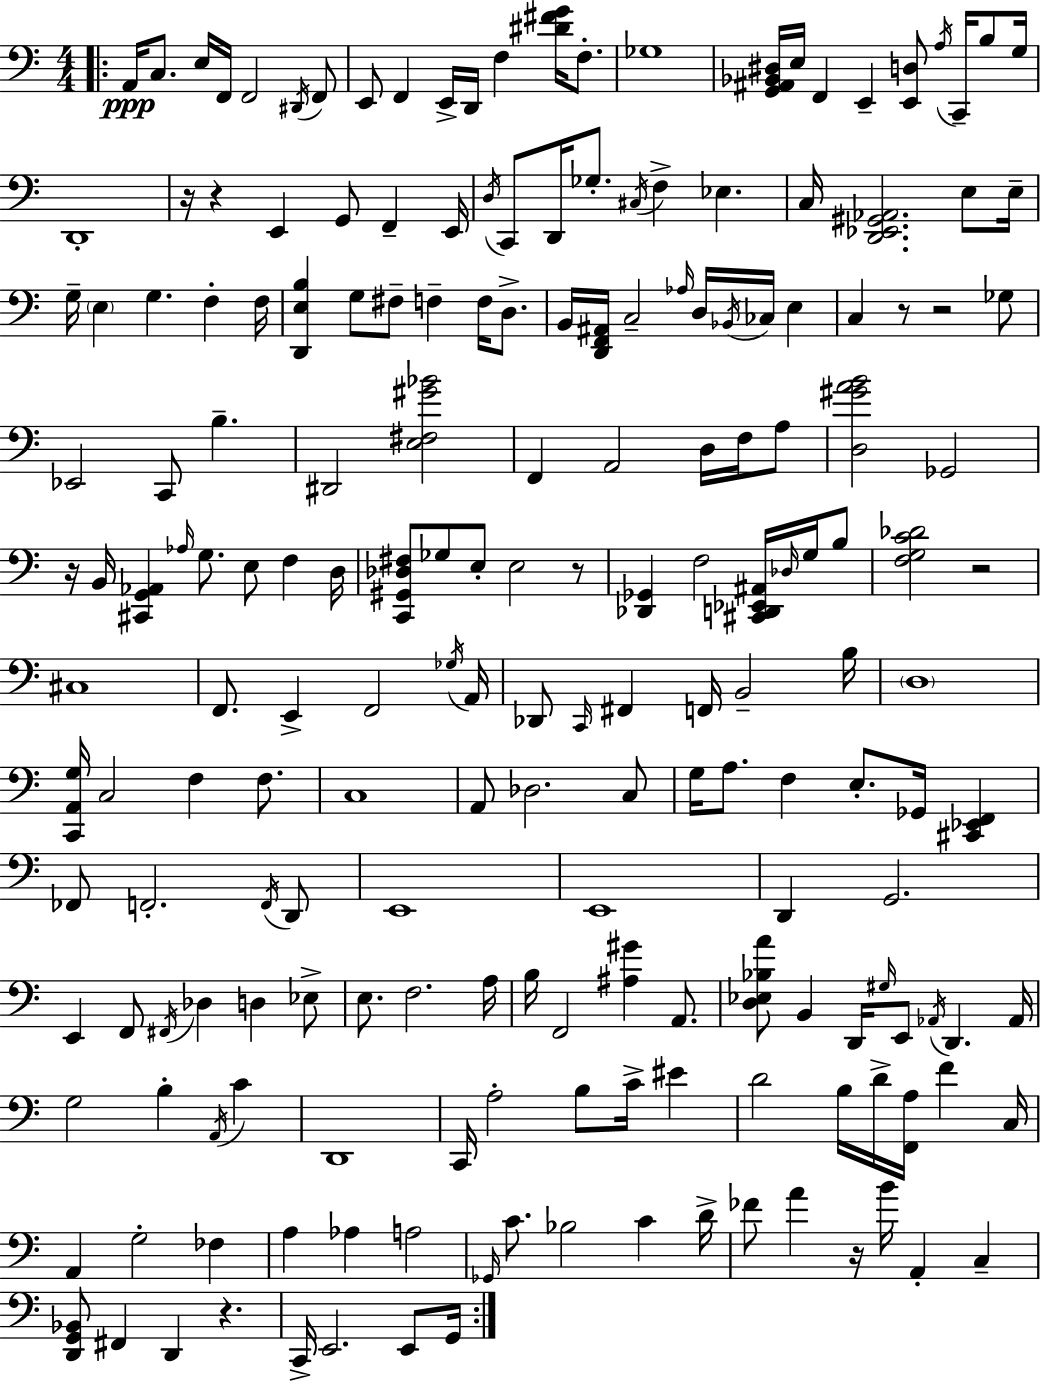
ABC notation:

X:1
T:
M:4/4
L:1/8
K:Am clef=bass
|: !ppp!A,,/2 C,3/2 E,/2 F,,/2 F,,4 {/^D,,/2} F,, | E,, F,,2 !accent!E,,/2 D,,/2 F,2 [^D^FG]/2 .=F,3/2 | _G,8 | [G,,^A,,_B,,^D,]/2 E,/2 F,,2 !tenuto!E,,2 [E,,=D,] {/=A,/2} !tenuto!C,,/2 =B, G,/2 |
.D,,8 | z/2 z2 E,,2 G,, !tenuto!F,,2 E,,/2 | {/D,/2} C,, D,,/2 ._G,3/2 {/^C,/2} !accent!F,2 _E,3 | C,/2 [D,,_E,,^G,,_A,,]6 =E, !tenuto!=E,/2 |
!tenuto!G,/2 E,2 G,3 .F,2 F,/2 | [D,,E,B,]2 G, !tenuto!^F, !tenuto!=F,2 =F,/2 !accent!D,3/2 | B,,/2 [D,,F,,^A,,]/2 !tenuto!C,4 {_A,/2} D,/2 {/_B,,/2} _C,/2 E,2 | C,2 z z4 _G, |
_E,,4 C,, !tenuto!B,3 | ^D,,4 [E,^F,^G_B]4 | F,,2 A,,4 D,/2 F,/2 A, | [D,^GAB]4 _G,,4 |
z/2 B,,/2 [^C,,G,,_A,,]2 {_A,/2} G,3/2 E, F,2 D,/2 | [C,,^G,,_D,^F,] _G, .E, E,4 z | [_D,,_G,,]2 F,4 [^C,,=D,,_E,,^A,,]/2 {_D,/2} =G,/2 B, | [F,G,C_D]4 z4 |
^C,8 | F,,3/2 !accent!E,,2 F,,4 {/_G,/2} A,,/2 | _D,, {C,,/2} ^F,,2 =F,,/2 !tenuto!B,,4 B,/2 | D,8 |
[C,,A,,G,]/2 C,4 F,2 F,3/2 | C,8 | A,, _D,6 C, | G,/2 A,3/2 F,2 .E,3/2 _G,,/2 [^C,,_E,,F,,]2 |
_F,, .=F,,6 {/=F,,/2} D,, | E,,8 | E,,8 | D,,2 G,,6 |
E,,2 F,, {/^F,,/2} _D,2 =D,2 !accent!_E, | E,3/2 F,6 A,/2 | B,/2 F,,4 [^A,^G]2 =A,,3/2 | [D,_E,_B,A] =B,,2 D,,/2 {^G,/2} =E,, {/_A,,/2} D,,3 _A,,/2 |
G,4 .B,2 {/A,,/2} C2 | D,,8 | C,,/2 .A,4 B, !accent!C/2 ^E2 | D4 B,/2 !accent!D/2 [F,,A,]/2 F2 C,/2 |
A,,2 .G,4 _F,2 | A,2 _A,2 =A,4 | {_G,,/2} C3/2 _B,4 C2 !accent!D/2 | _F A2 z/2 B/2 .A,,2 !tenuto!C,2 |
[D,,G,,_B,,] ^F,,2 D,,2 z3 | !accent!C,,/2 E,,6 E,, G,,/2 :|